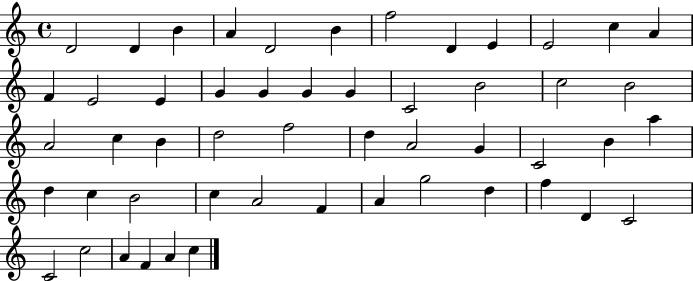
{
  \clef treble
  \time 4/4
  \defaultTimeSignature
  \key c \major
  d'2 d'4 b'4 | a'4 d'2 b'4 | f''2 d'4 e'4 | e'2 c''4 a'4 | \break f'4 e'2 e'4 | g'4 g'4 g'4 g'4 | c'2 b'2 | c''2 b'2 | \break a'2 c''4 b'4 | d''2 f''2 | d''4 a'2 g'4 | c'2 b'4 a''4 | \break d''4 c''4 b'2 | c''4 a'2 f'4 | a'4 g''2 d''4 | f''4 d'4 c'2 | \break c'2 c''2 | a'4 f'4 a'4 c''4 | \bar "|."
}